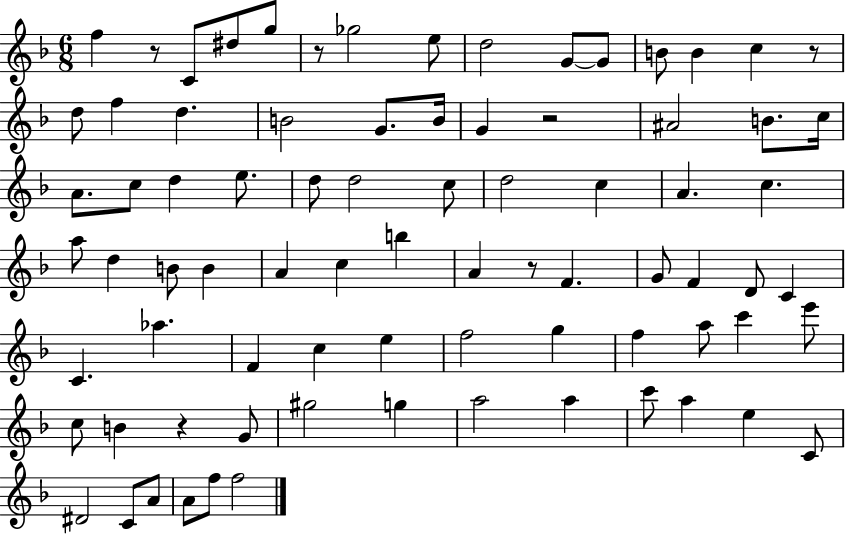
{
  \clef treble
  \numericTimeSignature
  \time 6/8
  \key f \major
  f''4 r8 c'8 dis''8 g''8 | r8 ges''2 e''8 | d''2 g'8~ g'8 | b'8 b'4 c''4 r8 | \break d''8 f''4 d''4. | b'2 g'8. b'16 | g'4 r2 | ais'2 b'8. c''16 | \break a'8. c''8 d''4 e''8. | d''8 d''2 c''8 | d''2 c''4 | a'4. c''4. | \break a''8 d''4 b'8 b'4 | a'4 c''4 b''4 | a'4 r8 f'4. | g'8 f'4 d'8 c'4 | \break c'4. aes''4. | f'4 c''4 e''4 | f''2 g''4 | f''4 a''8 c'''4 e'''8 | \break c''8 b'4 r4 g'8 | gis''2 g''4 | a''2 a''4 | c'''8 a''4 e''4 c'8 | \break dis'2 c'8 a'8 | a'8 f''8 f''2 | \bar "|."
}